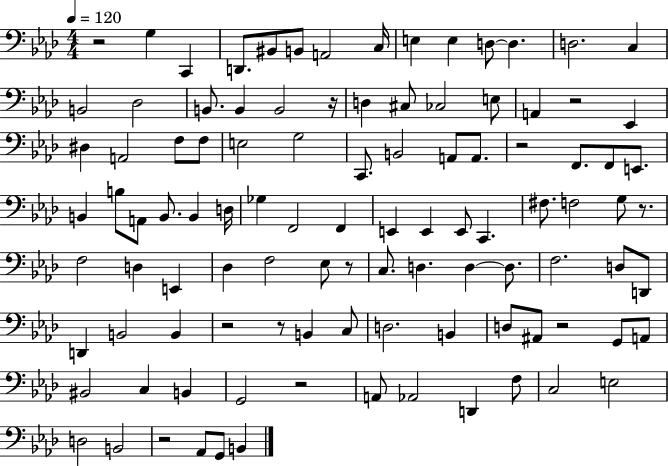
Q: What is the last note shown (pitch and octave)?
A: B2